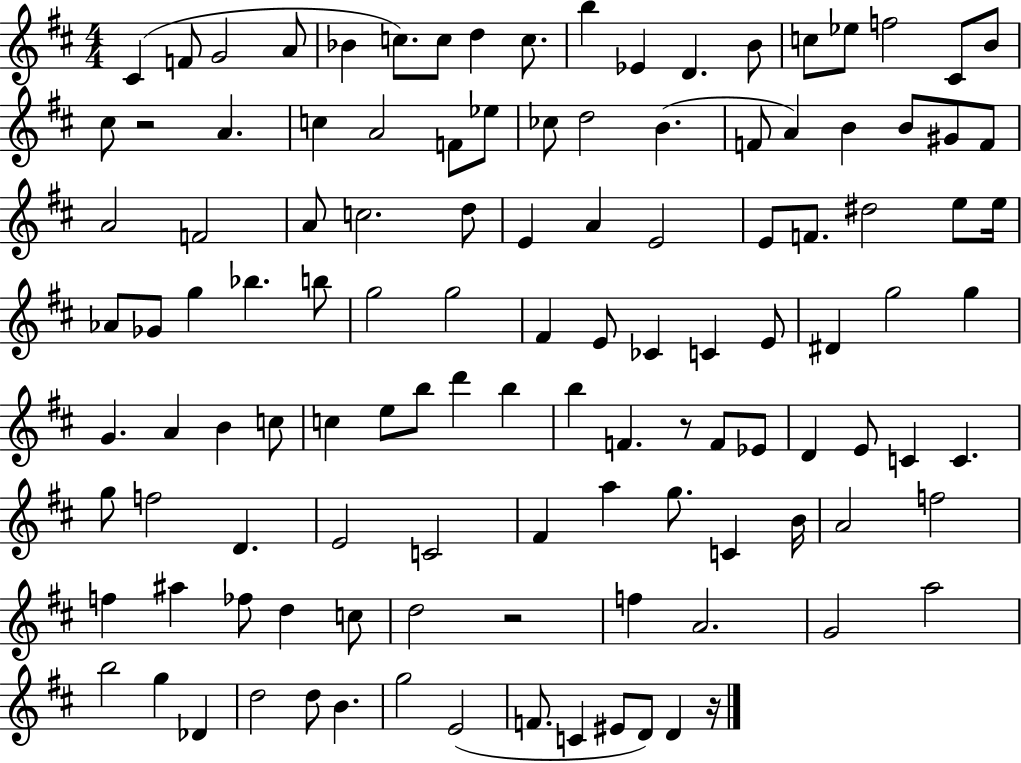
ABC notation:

X:1
T:
M:4/4
L:1/8
K:D
(C2 =F G4 A | _B2 =c3/2) =c d2 =c3/2 | b2 _E2 D3 B | =c _e =f4 ^C B |
c z4 A3 | =c2 A4 =F _e | _c d4 (B3 | =F A2) B2 B ^G =F |
A4 =F4 | A =c6 d | E2 A2 E4 | E =F3/2 ^d4 e e/2 |
_A _G =g2 _b3 =b | g4 g4 | F2 E _C2 =C2 E | ^D2 g4 g2 |
G3 A2 B2 =c | =c2 e b d'2 b2 | b2 =F3 z =F _E | D2 E =C2 =C3 |
g =f4 D3 | E4 =C4 | F2 a2 g3/2 =C2 B/2 | A4 =f4 |
=f2 ^a2 _f d2 =c | d4 z4 | =f2 A6 | G4 a4 |
b4 g2 _D2 | d4 d B3 | g4 (E4 | =F3/2 =C2 ^E D) D2 z/2 |]